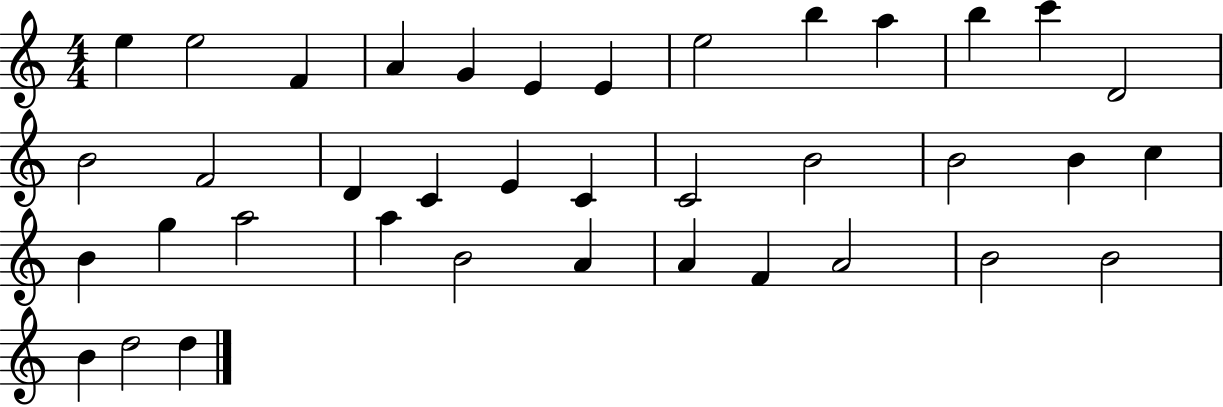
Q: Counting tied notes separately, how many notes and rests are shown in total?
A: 38